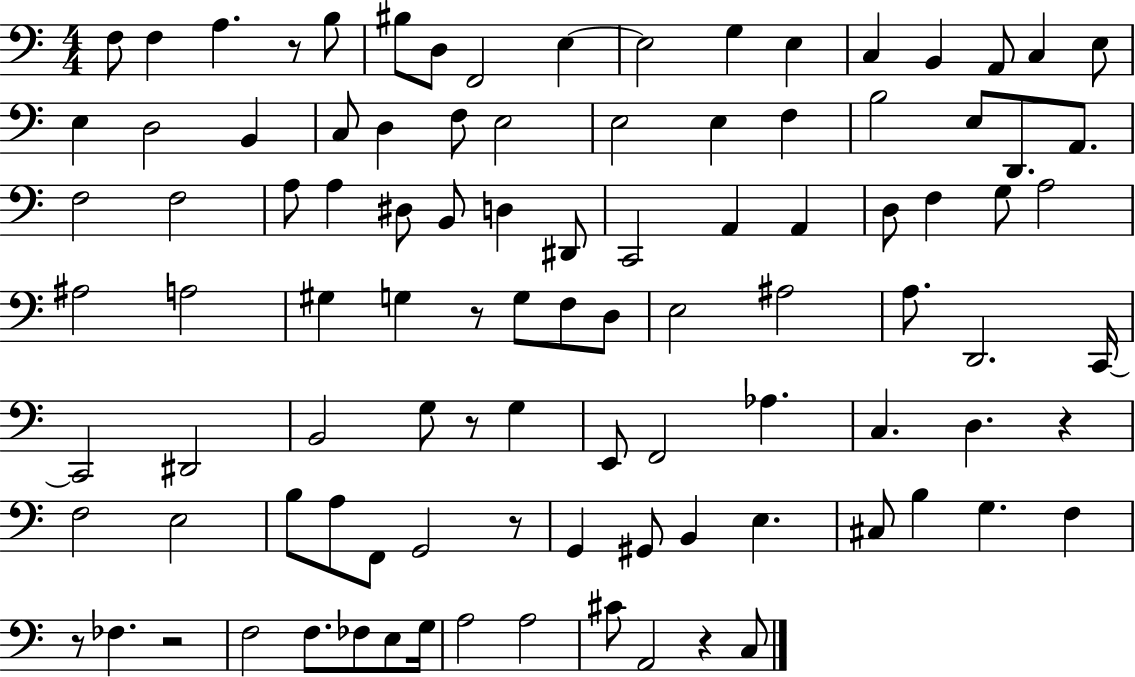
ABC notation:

X:1
T:
M:4/4
L:1/8
K:C clef=bass
F, F,2 A,3 z B, | ^B, D, F,,4 E,2- | E,4 G,2 E,2 | C,2 B,,2 A,, C,2 E, |
E,2 D,4 B,,2 | C, D,2 F, E,4 | E,4 E,2 F,2 | B,4 E, D,,3/2 A,,3/2 |
F,4 F,4 | A, A,2 ^D, B,, =D,2 ^D,, | C,,4 A,,2 A,,2 | D, F,2 G, A,4 |
^A,4 =A,4 | ^G,2 =G,2 z =G, F, D, | E,4 ^A,4 | A,3/2 D,,6 C,,/2- |
C,,4 ^D,,4 | B,,4 G, z G,2 | E,, F,,4 _A,3 | C,3 D,3 z2 |
F,4 E,4 | B, A, F,, G,,4 z | G,,2 ^G,, B,,2 E,3 | ^C, B,2 G,3 F,2 |
z _F,3 z4 | F,4 F,3/2 _F, E, G,/2 | A,4 A,4 | ^C A,,4 z2 =C, |]